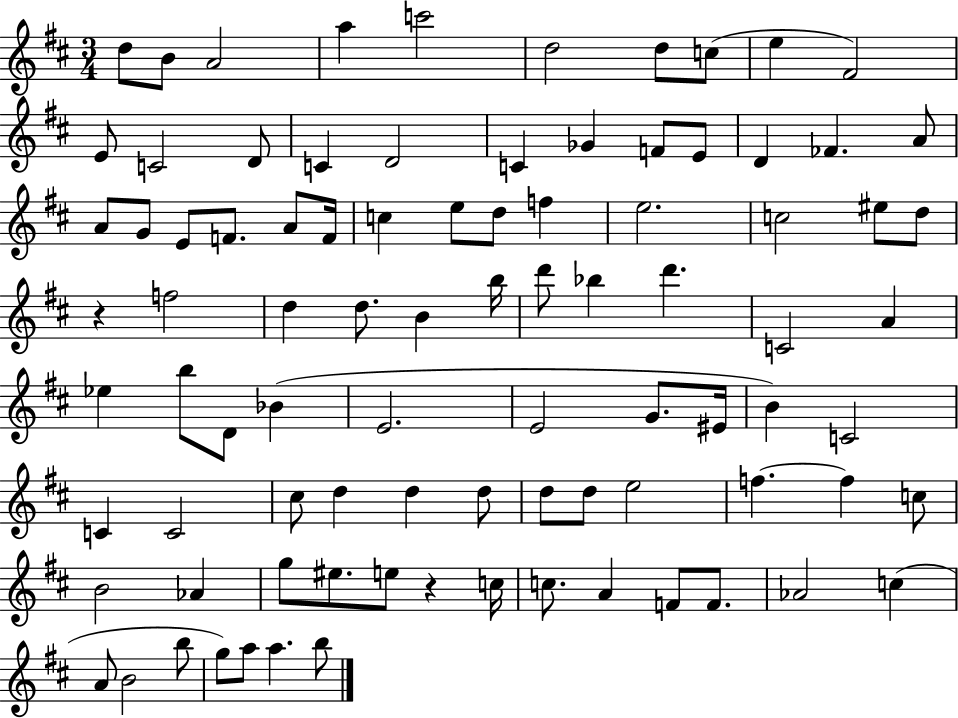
{
  \clef treble
  \numericTimeSignature
  \time 3/4
  \key d \major
  d''8 b'8 a'2 | a''4 c'''2 | d''2 d''8 c''8( | e''4 fis'2) | \break e'8 c'2 d'8 | c'4 d'2 | c'4 ges'4 f'8 e'8 | d'4 fes'4. a'8 | \break a'8 g'8 e'8 f'8. a'8 f'16 | c''4 e''8 d''8 f''4 | e''2. | c''2 eis''8 d''8 | \break r4 f''2 | d''4 d''8. b'4 b''16 | d'''8 bes''4 d'''4. | c'2 a'4 | \break ees''4 b''8 d'8 bes'4( | e'2. | e'2 g'8. eis'16 | b'4) c'2 | \break c'4 c'2 | cis''8 d''4 d''4 d''8 | d''8 d''8 e''2 | f''4.~ f''4 c''8 | \break b'2 aes'4 | g''8 eis''8. e''8 r4 c''16 | c''8. a'4 f'8 f'8. | aes'2 c''4( | \break a'8 b'2 b''8 | g''8) a''8 a''4. b''8 | \bar "|."
}